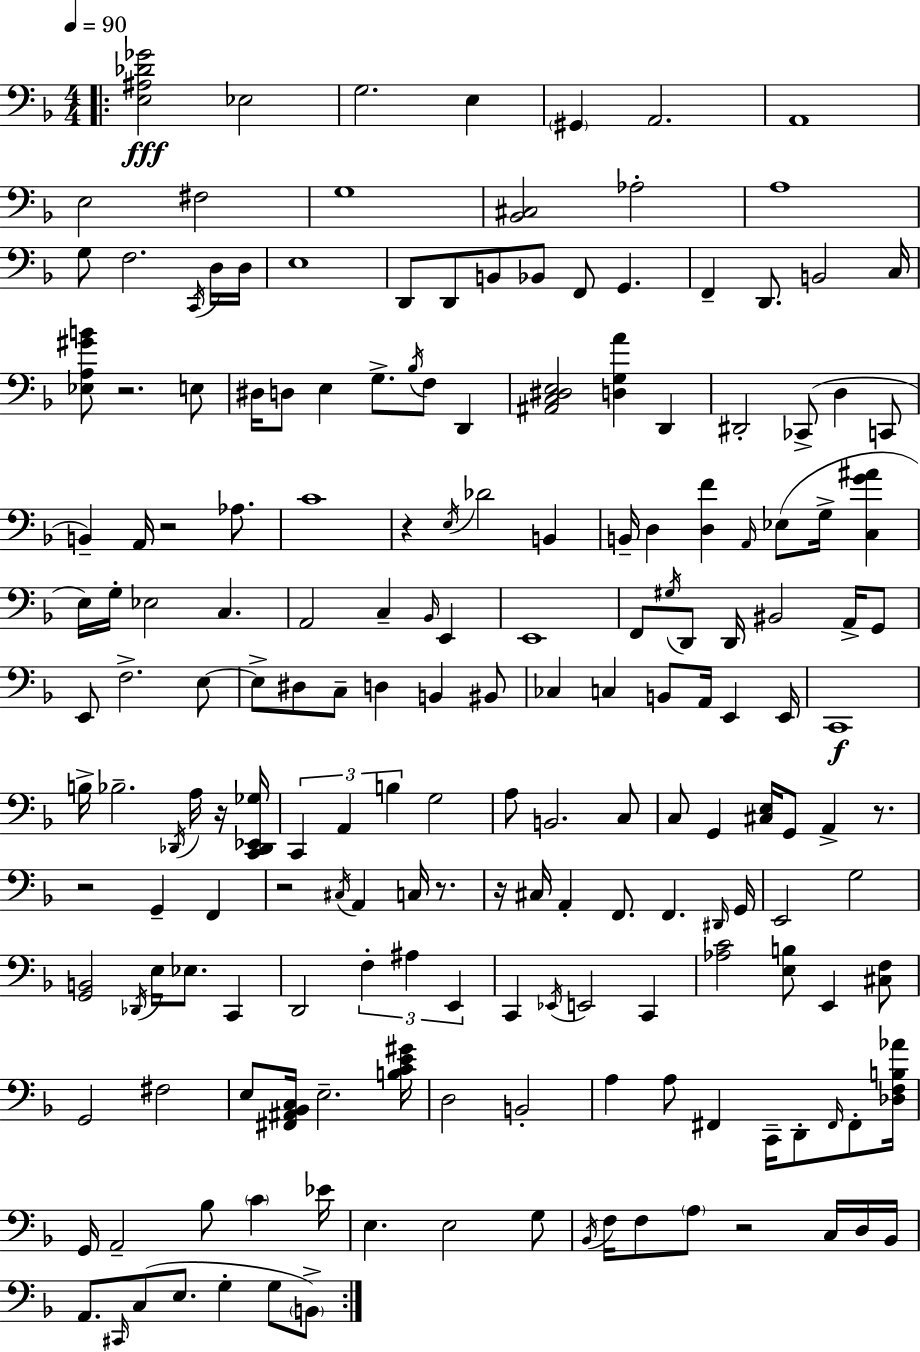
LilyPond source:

{
  \clef bass
  \numericTimeSignature
  \time 4/4
  \key f \major
  \tempo 4 = 90
  \repeat volta 2 { \bar ".|:" <e ais des' ges'>2\fff ees2 | g2. e4 | \parenthesize gis,4 a,2. | a,1 | \break e2 fis2 | g1 | <bes, cis>2 aes2-. | a1 | \break g8 f2. \acciaccatura { c,16 } d16 d16 | e1 | d,8 d,8 b,8 bes,8 f,8 g,4. | f,4-- d,8. b,2 c16 | \break <ees a gis' b'>8 r2. e8 | dis16 d8 e4 g8.-> \acciaccatura { bes16 } f8 d,4 | <ais, c dis e>2 <d g a'>4 d,4 | dis,2-. ces,8->( d4 c,8 | \break b,4--) a,16 r2 aes8. | c'1 | r4 \acciaccatura { e16 } des'2 b,4 | b,16-- d4 <d f'>4 \grace { a,16 } ees8( g16-> <c g' ais'>4 | \break e16) g16-. ees2 c4. | a,2 c4-- \grace { bes,16 } e,4 | e,1 | f,8 \acciaccatura { gis16 } d,8 d,16 bis,2 a,16-> g,8 | \break e,8 f2.-> e8~ | e8-> dis8 c8-- d4 b,4 bis,8 | ces4 c4 b,8 a,16 e,4 e,16 | c,1\f | \break b16-> bes2.-- \acciaccatura { des,16 } a16 r16 <c, des, ees, ges>16 | \tuplet 3/2 { c,4 a,4 b4 } g2 | a8 b,2. c8 | c8 g,4 <cis e>16 g,8 a,4-> r8. | \break r2 g,4-- f,4 | r2 \acciaccatura { cis16 } a,4 c16 r8. | r16 cis16 a,4-. f,8. f,4. \grace { dis,16 } g,16 | e,2 g2 | \break <g, b,>2 \acciaccatura { des,16 } e16 ees8. c,4 | d,2 \tuplet 3/2 { f4-. ais4 e,4 } | c,4 \acciaccatura { ees,16 } e,2 c,4 | <aes c'>2 <e b>8 e,4 <cis f>8 | \break g,2 fis2 | e8 <fis, ais, bes, c>16 e2.-- <b c' e' gis'>16 | d2 b,2-. | a4 a8 fis,4 c,16-- d,8-. \grace { fis,16 } fis,8-. <des f b aes'>16 | \break g,16 a,2-- bes8 \parenthesize c'4 ees'16 | e4. e2 g8 | \acciaccatura { bes,16 } f16 f8 \parenthesize a8 r2 c16 d16 bes,16 | a,8. \grace { cis,16 } c8( e8. g4-. g8 \parenthesize b,8->) | \break }
}